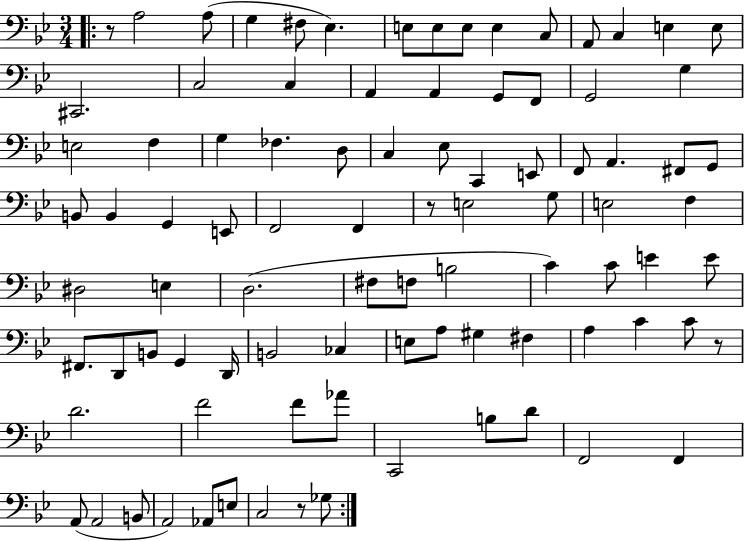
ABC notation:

X:1
T:
M:3/4
L:1/8
K:Bb clef=bass
|: z A,4 (A, | G,2 ^F, E,3) | =E, =E, =E, =E,2 C, | A,, C,2 =E,2 =E, |
^C,,6 | C,4 C,2 | A,,2 A,,2 G,, F,, | G,,4 G,2 |
=E,4 F,2 | G,2 _F,3 D, | C,2 E, C,,2 =E,, | F,, A,,3 ^F,, G,, |
=B,, =B,,2 G,,2 =E,, | F,,4 F,,2 | z =E,4 G, | =E,4 F,2 |
^D,4 =E,2 | (D,6 | ^F, =F, =B,4 | C2) C =E2 =E |
^F,,3/2 D,, =B,, G,,2 D,,/2 | =B,,4 _C,2 | =E, A, ^G,2 ^F,2 | A,2 C2 C z |
D6 | F4 F _A | C,,4 =B, D | F,,4 F,,2 |
(A,, A,,4 =B,, | A,,4) _A,, =E, | C,4 z _G, :|